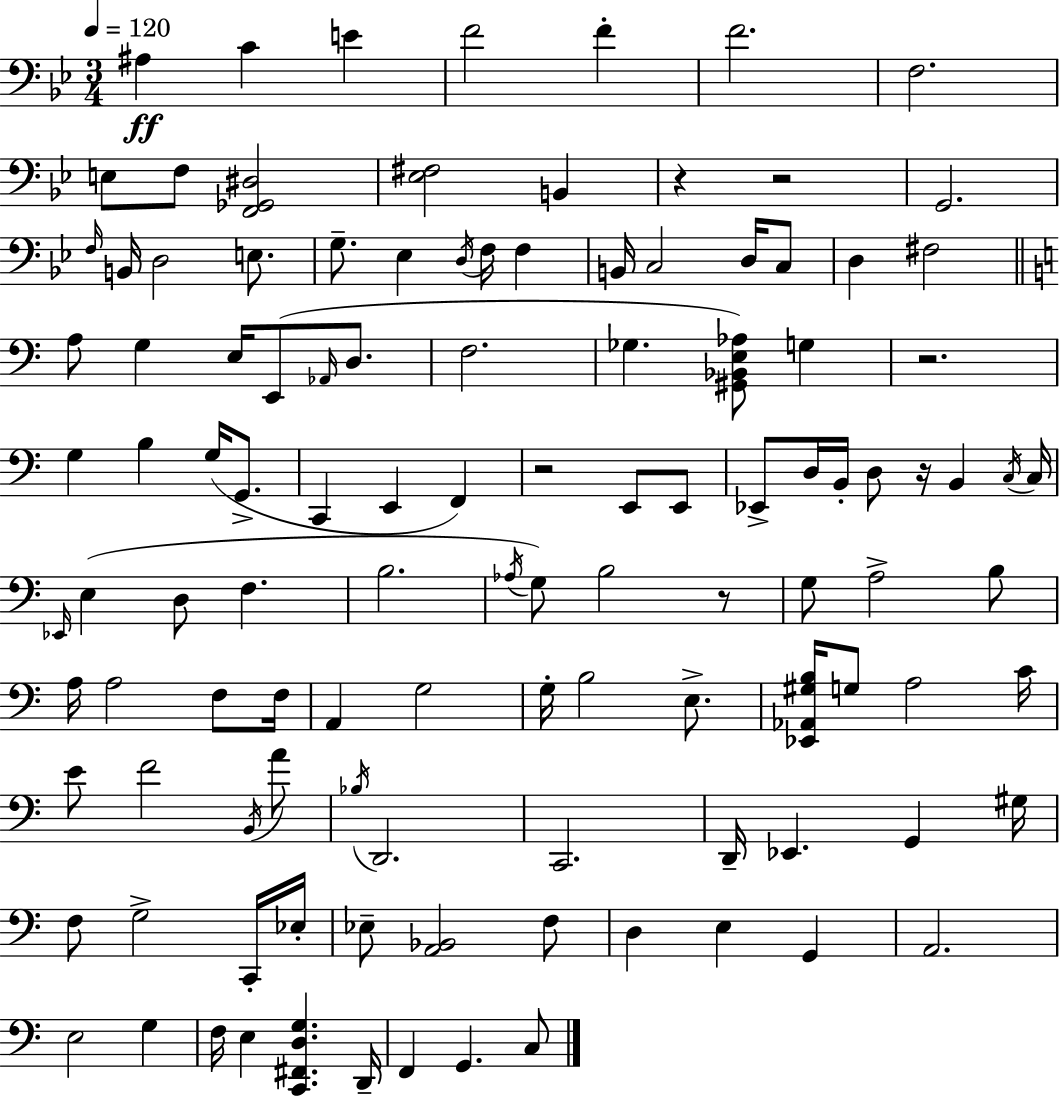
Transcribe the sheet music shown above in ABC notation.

X:1
T:
M:3/4
L:1/8
Q:1/4=120
K:Gm clef=bass
!ff!^A,2 C2 =E2 | F4 .F2 | F6 | F,6 |
=E, F, [F,,_G,,^D,]4 | [E,^F,]4 =B,,2 | z2 z4 | G,,6 |
{F,/2} =B,,/2 D,4 =E,3/2 | !tenuto!G,3/2 E,2 {/D,/2} F,/2 F,2 | =B,,/2 C,4 D,/2 C, | D,2 ^F,4 ||
K:Am clef=bass
A, G,2 E,/2 (E,, {_A,,/2} D,3/2 | F,6 | _G,3 [^G,,_B,,E,_A,]) =G,2 | z6 |
G,2 B,2 (G,/2 !accent!G,,3/2 | C,,2 E,,2 F,,2) | z4 E,, E,, | !accent!_E,, D,/2 .B,,/2 D, z/2 B,,2 {/C,/2} C,/2 |
{_E,,/2} (=E,2 D, F,3 | B,6 | {/_A,/2} G,) B,4 z | G, !accent!A,4 B, |
A,/2 A,4 F, F,/2 | A,,2 G,4 | .G,/2 B,4 !accent!E,3/2 | [_E,,_A,,^G,B,]/2 =G, =A,4 C/2 |
E F4 {/B,,/2} A | {/_B,/2} D,,6 | C,,6 | !tenuto!D,,/2 _E,,3 G,,2 ^G,/2 |
F, !accent!G,4 .C,,/2 ._E,/2 | !tenuto!_E, [A,,_B,,]4 F, | D,2 E,2 G,,2 | A,,6 |
E,4 G,2 | F,/2 E,2 [C,,^F,,D,G,]3 !tenuto!D,,/2 | F,,2 G,,3 C, |]